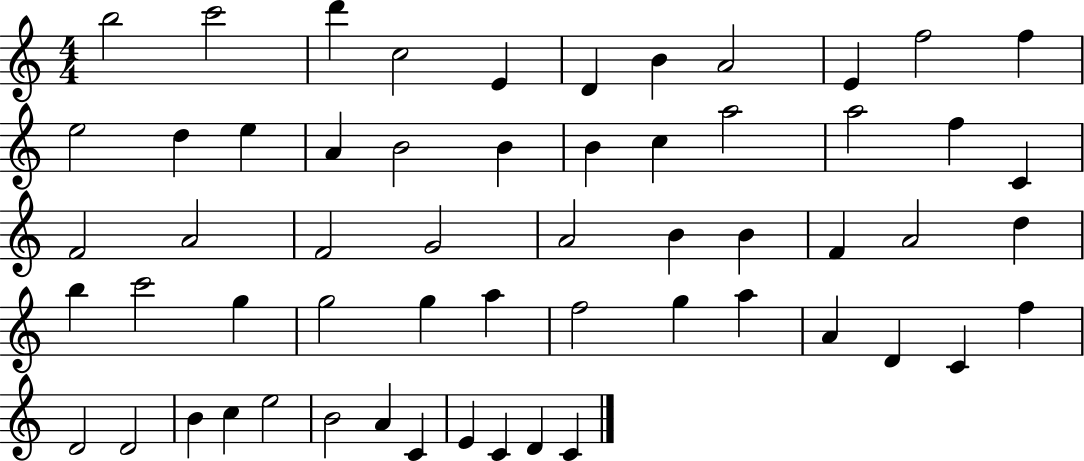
B5/h C6/h D6/q C5/h E4/q D4/q B4/q A4/h E4/q F5/h F5/q E5/h D5/q E5/q A4/q B4/h B4/q B4/q C5/q A5/h A5/h F5/q C4/q F4/h A4/h F4/h G4/h A4/h B4/q B4/q F4/q A4/h D5/q B5/q C6/h G5/q G5/h G5/q A5/q F5/h G5/q A5/q A4/q D4/q C4/q F5/q D4/h D4/h B4/q C5/q E5/h B4/h A4/q C4/q E4/q C4/q D4/q C4/q